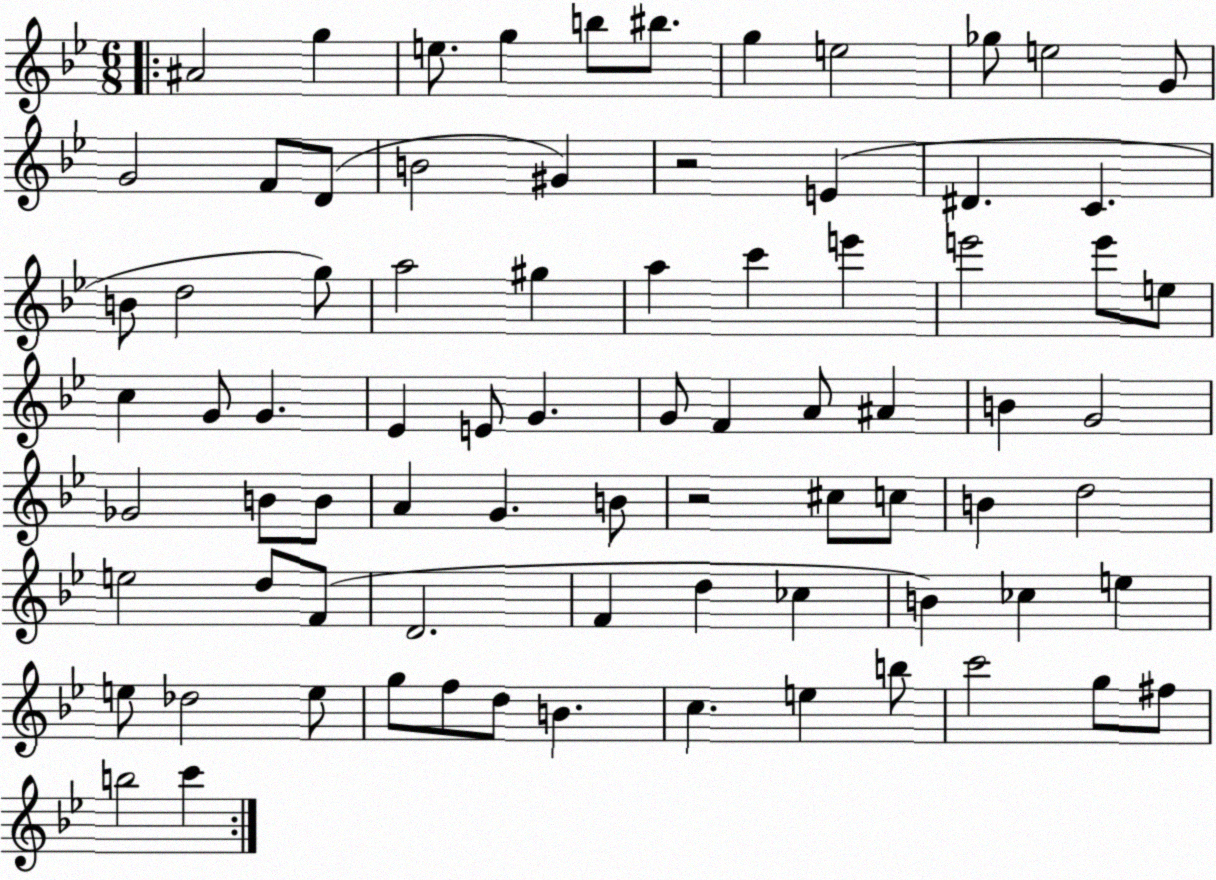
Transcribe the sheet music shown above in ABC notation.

X:1
T:
M:6/8
L:1/8
K:Bb
|: ^A4 g2 | =e3/2 g2 =b ^b3/2 | g2 =e4 | _g =e4 =G |
G4 F (D | =B4 ^G2) | z4 (=E2 | ^D3 C3 |
=B d4 g) | a4 ^g2 | a2 c'2 =e'2 | =e'4 =e' =e |
c2 G G3 | E2 =E G3 | G F2 A ^A2 | =B2 G4 |
_G4 =B =B | A2 G3 =B | z4 ^c =c | =B2 d4 |
=e4 d (F | D6 | F2 d2 _c2 | =B2) _c2 =e2 |
=e _d4 =e | g f d =B3 | c3 =e2 =b | c'4 g ^f |
=b4 c'2 :|